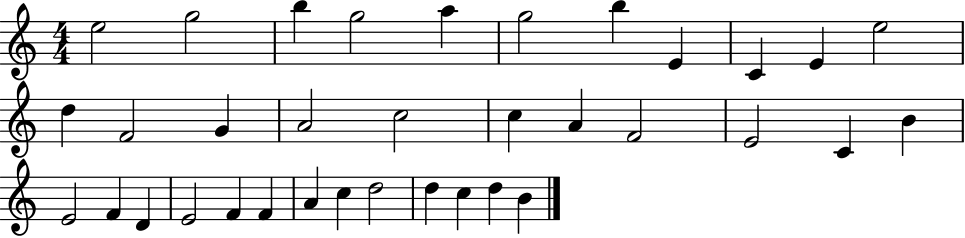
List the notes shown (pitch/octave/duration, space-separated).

E5/h G5/h B5/q G5/h A5/q G5/h B5/q E4/q C4/q E4/q E5/h D5/q F4/h G4/q A4/h C5/h C5/q A4/q F4/h E4/h C4/q B4/q E4/h F4/q D4/q E4/h F4/q F4/q A4/q C5/q D5/h D5/q C5/q D5/q B4/q